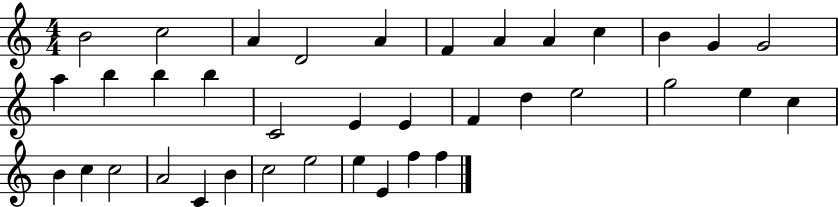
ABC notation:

X:1
T:
M:4/4
L:1/8
K:C
B4 c4 | A2 D4 A2 | F2 A2 A2 c2 | B2 G2 G4 |
a2 b2 b2 b2 | C4 E2 E2 | F2 d2 e4 | g4 e2 c2 |
B2 c2 c4 | A4 C2 B2 | c4 e4 | e2 E2 f2 f2 |]